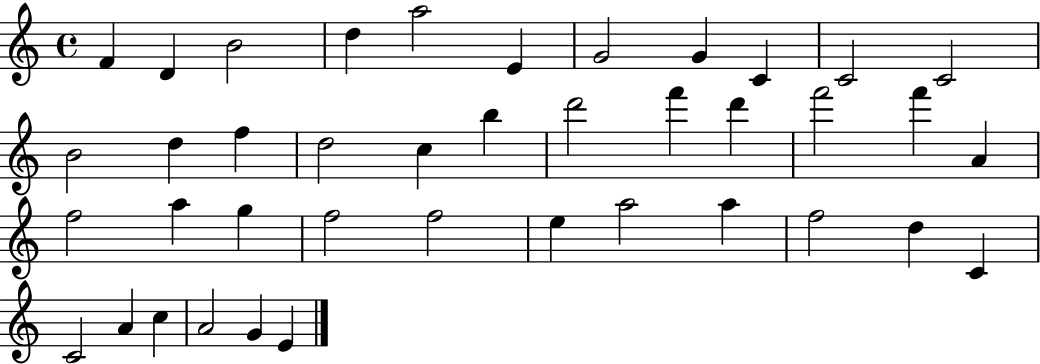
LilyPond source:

{
  \clef treble
  \time 4/4
  \defaultTimeSignature
  \key c \major
  f'4 d'4 b'2 | d''4 a''2 e'4 | g'2 g'4 c'4 | c'2 c'2 | \break b'2 d''4 f''4 | d''2 c''4 b''4 | d'''2 f'''4 d'''4 | f'''2 f'''4 a'4 | \break f''2 a''4 g''4 | f''2 f''2 | e''4 a''2 a''4 | f''2 d''4 c'4 | \break c'2 a'4 c''4 | a'2 g'4 e'4 | \bar "|."
}